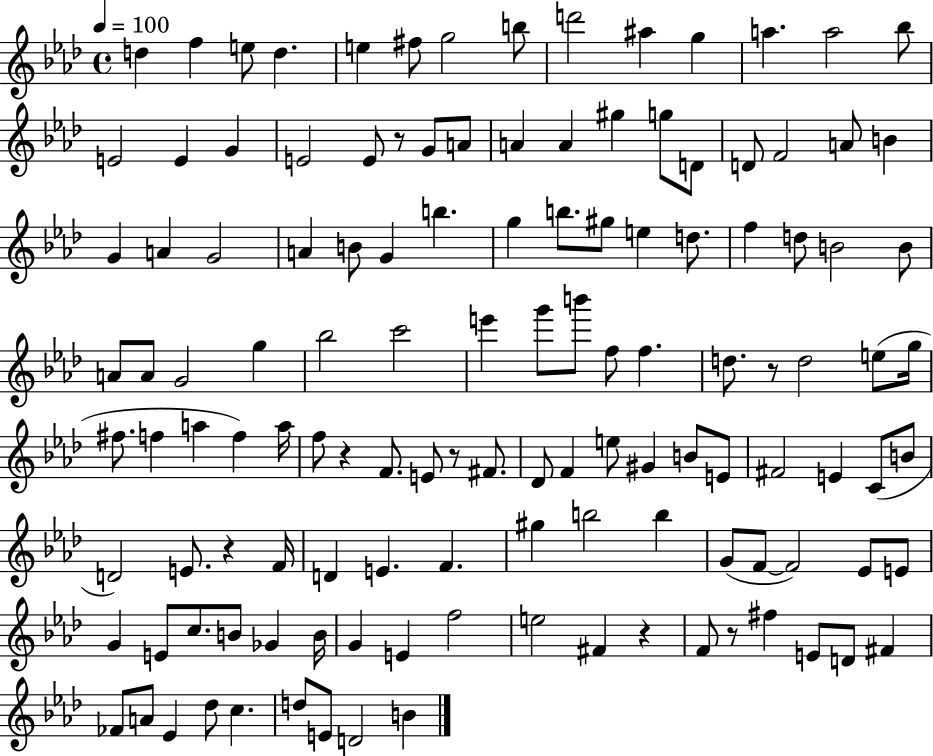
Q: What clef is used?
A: treble